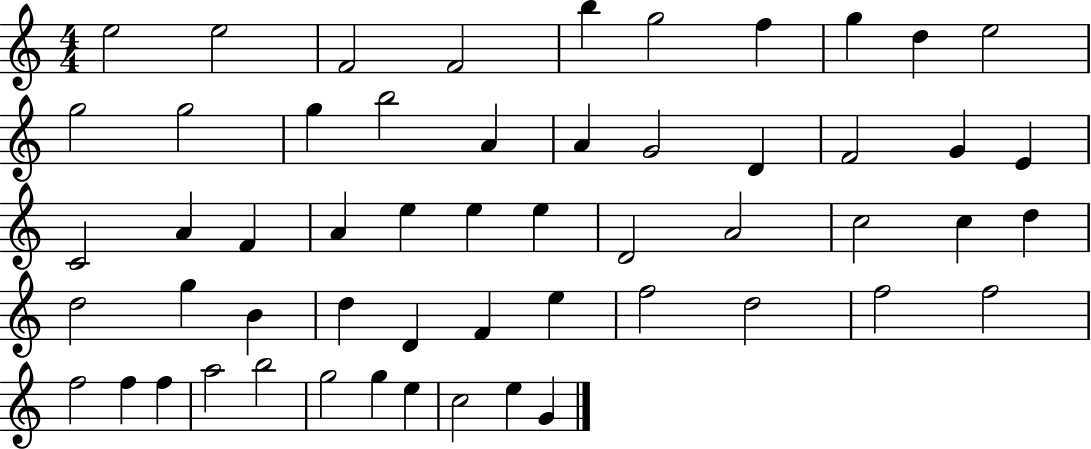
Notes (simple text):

E5/h E5/h F4/h F4/h B5/q G5/h F5/q G5/q D5/q E5/h G5/h G5/h G5/q B5/h A4/q A4/q G4/h D4/q F4/h G4/q E4/q C4/h A4/q F4/q A4/q E5/q E5/q E5/q D4/h A4/h C5/h C5/q D5/q D5/h G5/q B4/q D5/q D4/q F4/q E5/q F5/h D5/h F5/h F5/h F5/h F5/q F5/q A5/h B5/h G5/h G5/q E5/q C5/h E5/q G4/q